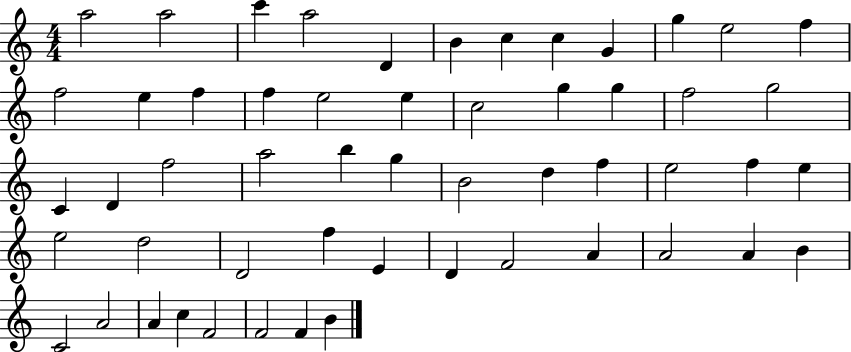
X:1
T:
M:4/4
L:1/8
K:C
a4 a4 | c'2 a4 D2 | B2 c2 c2 G2 | g2 e4 f2 |
f4 e2 f2 | f2 e4 e2 | c4 g2 g2 | f4 g4 |
C2 D2 f4 | a4 b2 g2 | B4 d2 f2 | e4 f2 e2 |
e4 d4 | D4 f2 E2 | D2 F4 A2 | A4 A2 B2 |
C4 A4 | A2 c2 F4 | F4 F2 B2 |]